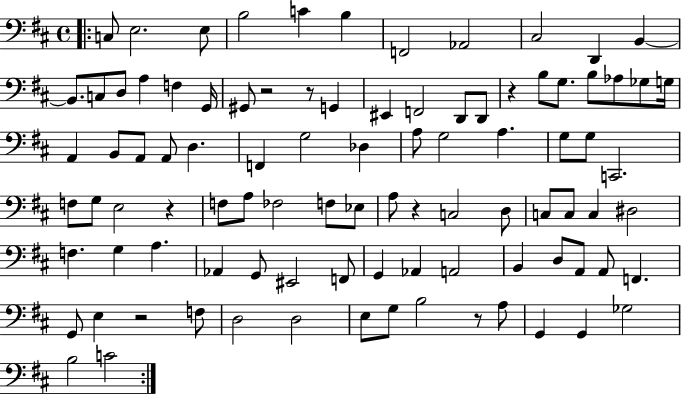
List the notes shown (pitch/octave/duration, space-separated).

C3/e E3/h. E3/e B3/h C4/q B3/q F2/h Ab2/h C#3/h D2/q B2/q B2/e. C3/e D3/e A3/q F3/q G2/s G#2/e R/h R/e G2/q E#2/q F2/h D2/e D2/e R/q B3/e G3/e. B3/e Ab3/e Gb3/e G3/s A2/q B2/e A2/e A2/e D3/q. F2/q G3/h Db3/q A3/e G3/h A3/q. G3/e G3/e C2/h. F3/e G3/e E3/h R/q F3/e A3/e Fb3/h F3/e Eb3/e A3/e R/q C3/h D3/e C3/e C3/e C3/q D#3/h F3/q. G3/q A3/q. Ab2/q G2/e E#2/h F2/e G2/q Ab2/q A2/h B2/q D3/e A2/e A2/e F2/q. G2/e E3/q R/h F3/e D3/h D3/h E3/e G3/e B3/h R/e A3/e G2/q G2/q Gb3/h B3/h C4/h